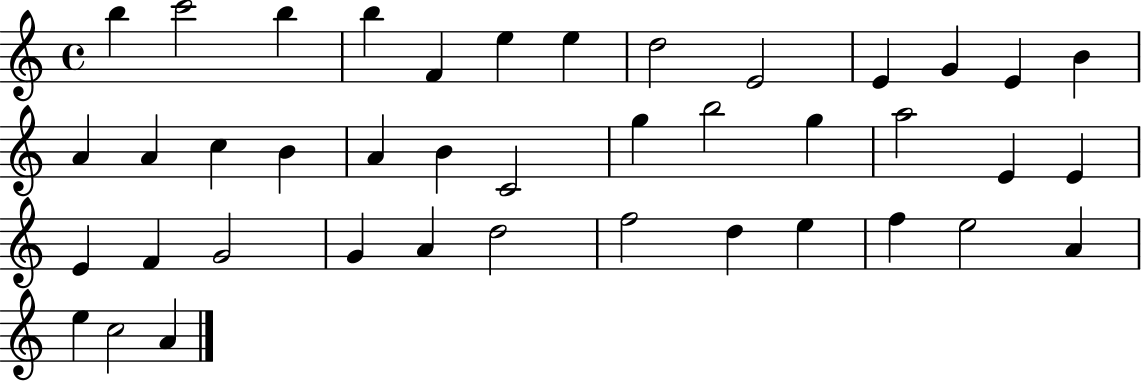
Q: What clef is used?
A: treble